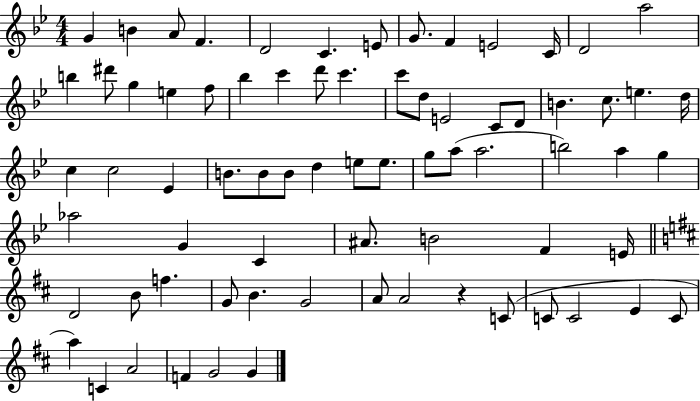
X:1
T:
M:4/4
L:1/8
K:Bb
G2 =B2 A F3 | D4 C3 =E | G3/2 F2 =E4 C/2 | D4 a4 |
=b2 ^d' g2 =e2 f | b2 c'2 d' c'3 | c' d =E4 C D | =B3 c3/2 =e3 d/2 |
c2 c4 E2 | =B3/2 =B =B d2 =e =e3/2 | g (a a6 | =b4) a2 g2 |
_a4 G2 C2 | ^A3/2 =B4 F2 =E/2 ||
K:D
D4 B =f3 | G B3 G4 | A A4 z2 (=C | =C =C4 E2 =C |
a2) =C2 A4 | =F2 G4 G2 |]